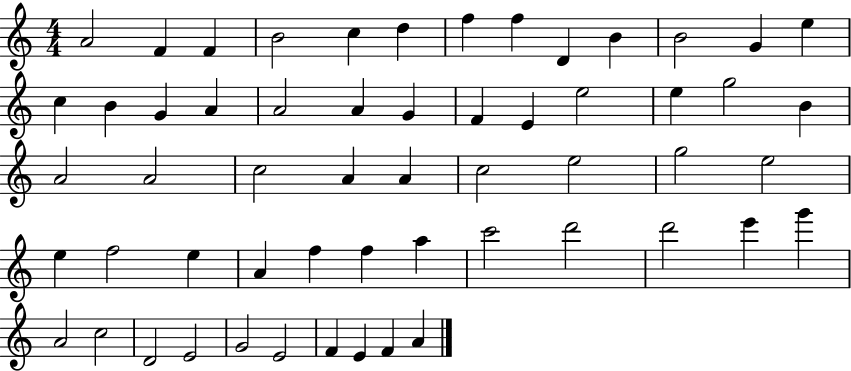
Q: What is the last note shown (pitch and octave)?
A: A4